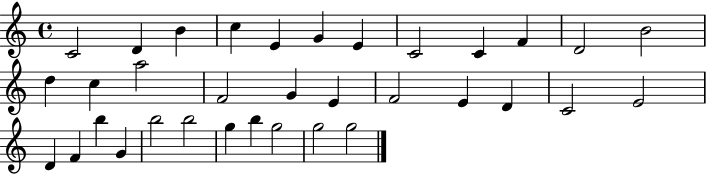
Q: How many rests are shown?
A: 0